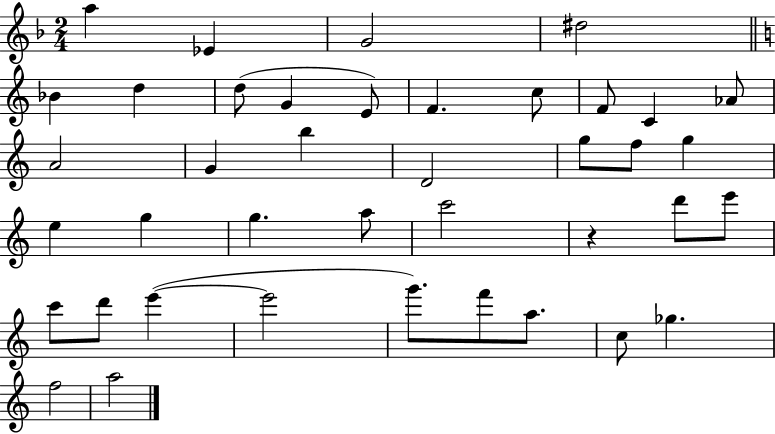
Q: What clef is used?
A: treble